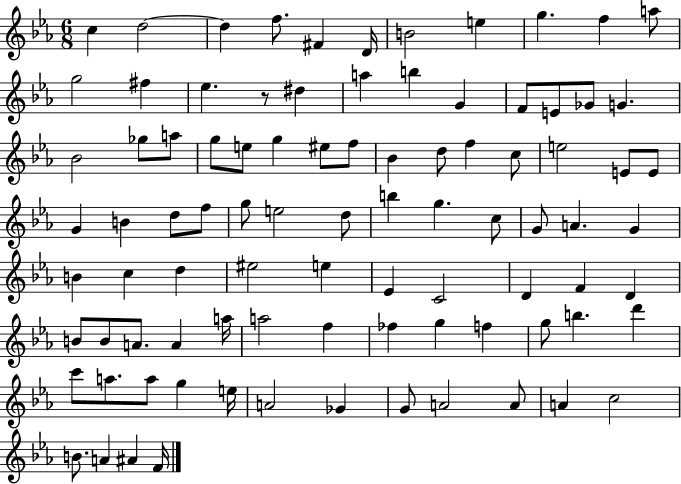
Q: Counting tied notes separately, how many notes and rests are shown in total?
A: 90